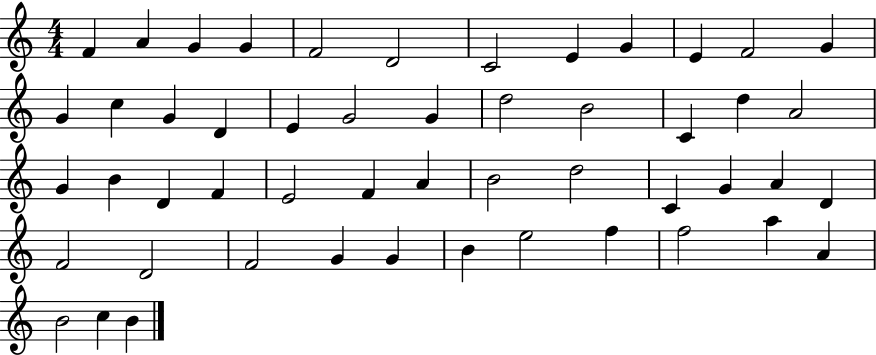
X:1
T:
M:4/4
L:1/8
K:C
F2 A2 G2 G2 | F4 D4 | C4 E2 G2 | E2 F4 G2 |
G2 c2 G2 D2 | E2 G4 G2 | d4 B4 | C2 d2 A4 |
G2 B2 D2 F2 | E4 F2 A2 | B4 d4 | C2 G2 A2 D2 |
F4 D4 | F4 G2 G2 | B2 e4 f2 | f4 a2 A2 |
B4 c2 B2 |]